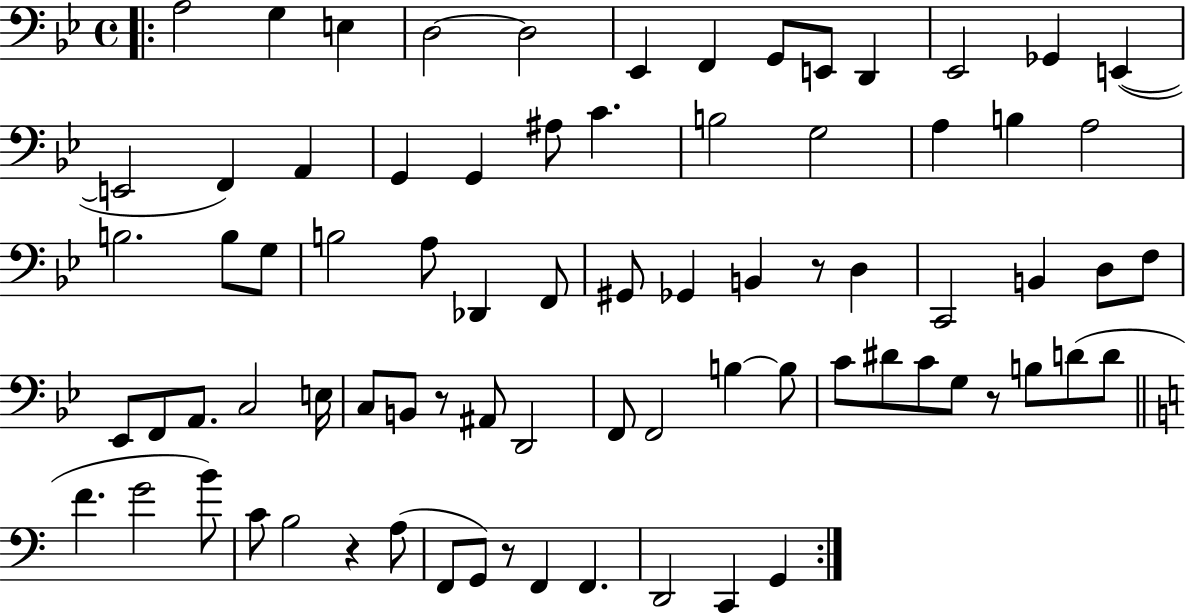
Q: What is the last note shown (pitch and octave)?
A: G2